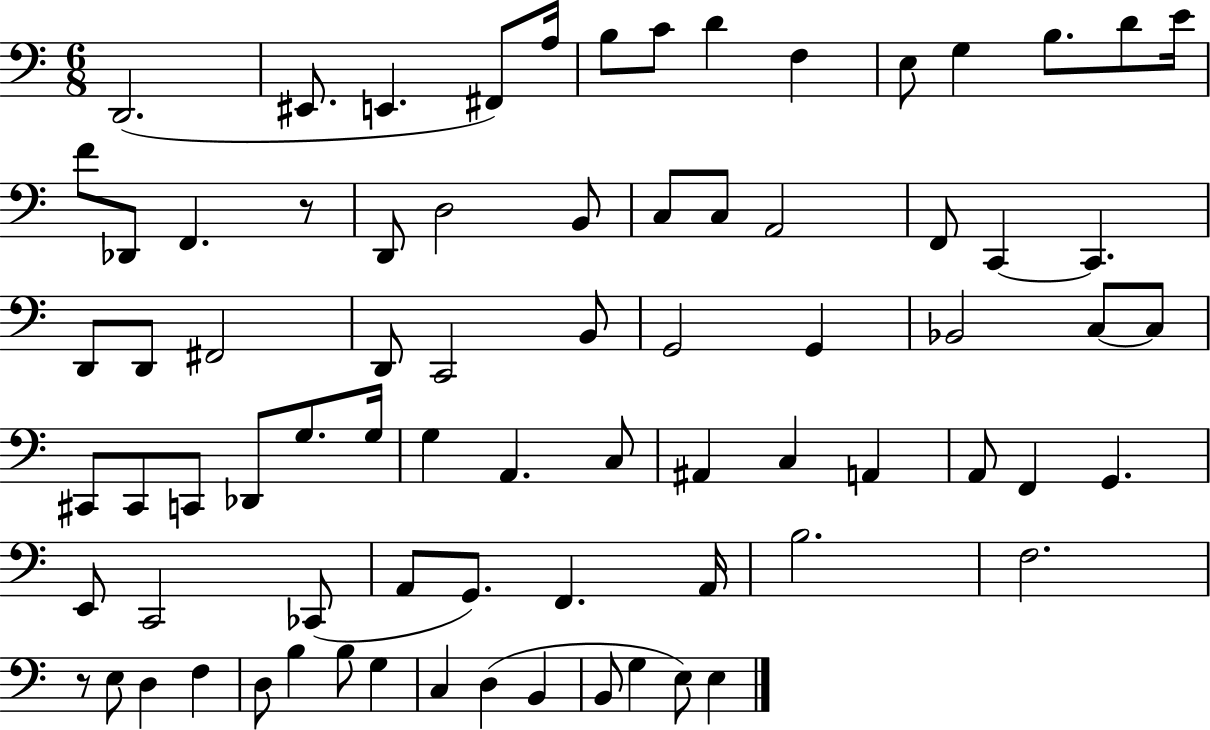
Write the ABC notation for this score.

X:1
T:
M:6/8
L:1/8
K:C clef=bass
(D,,6 | ^E,,3/2 =E,,3 ^F,,) A,/2 | B, C D2 F,2 | E, G,2 B,3/2 D E/2 |
F _D,, F,,3 z | D,, D,4 B,, | C, C, A,,4 | F,, C,,2- C,,3 |
D,, D,, ^F,,4 | D,, C,,4 B,, | G,,4 G,,2 | _B,,4 C,- C, |
^C,, ^C,, =C,, _D,, G,3/2 G,/2 | G,2 A,,3 C, | ^A,,2 C,2 =A,,2 | A,, F,,2 G,,3 |
E,, C,,4 (_C,, | A,, G,,3/2) F,,3 A,,/2 | B,6 | F,6 |
z E, D,2 F,2 | D, B,2 B, G,2 | C,2 (D,2 B,,2 | B,, G,2 E,) E,2 |]